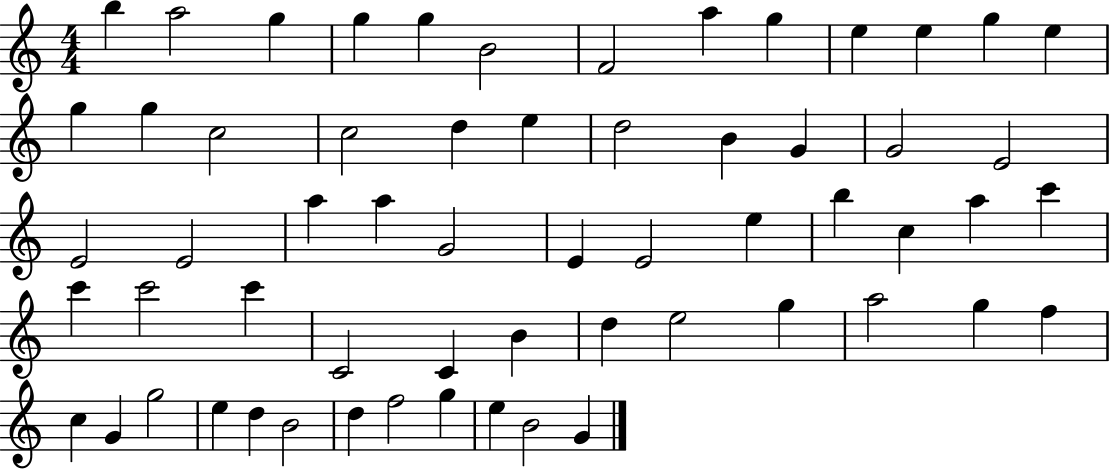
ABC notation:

X:1
T:
M:4/4
L:1/8
K:C
b2 a4 g2 | g2 g2 B4 | F4 a2 g2 | e2 e2 g2 e2 |
g2 g2 c4 | c4 d2 e2 | d4 B2 G2 | G4 E4 |
E4 E4 | a2 a2 G4 | E2 E4 e2 | b2 c2 a2 c'2 |
c'2 c'4 c'2 | C4 C2 B2 | d2 e4 g2 | a4 g2 f2 |
c2 G2 g4 | e2 d2 B4 | d2 f4 g2 | e2 B4 G2 |]